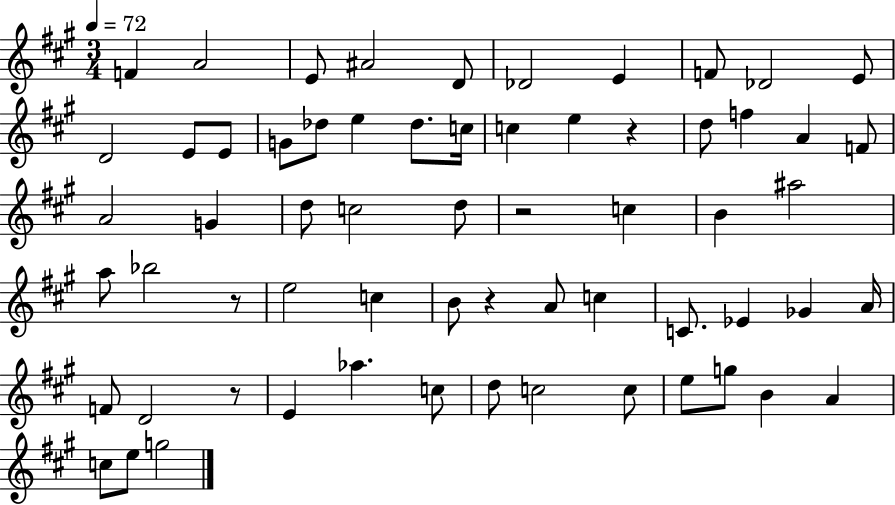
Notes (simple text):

F4/q A4/h E4/e A#4/h D4/e Db4/h E4/q F4/e Db4/h E4/e D4/h E4/e E4/e G4/e Db5/e E5/q Db5/e. C5/s C5/q E5/q R/q D5/e F5/q A4/q F4/e A4/h G4/q D5/e C5/h D5/e R/h C5/q B4/q A#5/h A5/e Bb5/h R/e E5/h C5/q B4/e R/q A4/e C5/q C4/e. Eb4/q Gb4/q A4/s F4/e D4/h R/e E4/q Ab5/q. C5/e D5/e C5/h C5/e E5/e G5/e B4/q A4/q C5/e E5/e G5/h